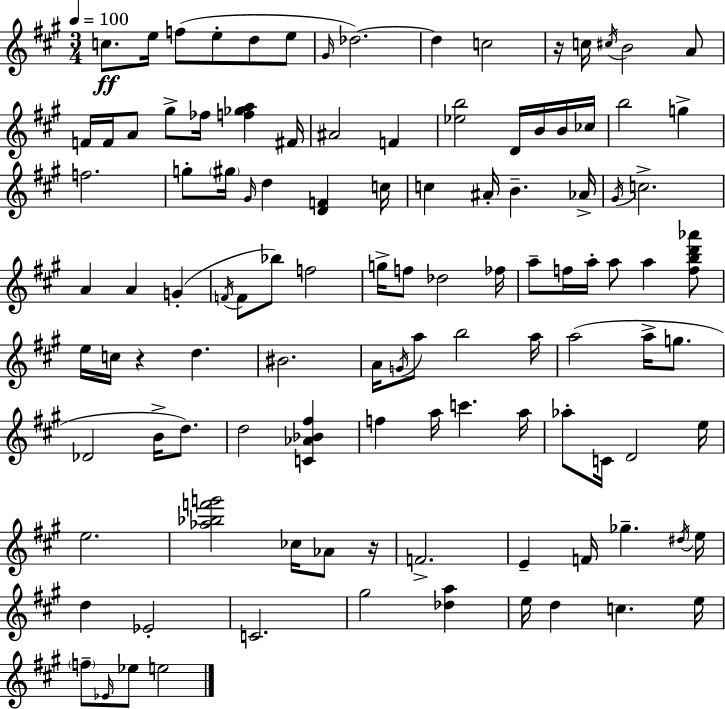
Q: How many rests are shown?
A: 3